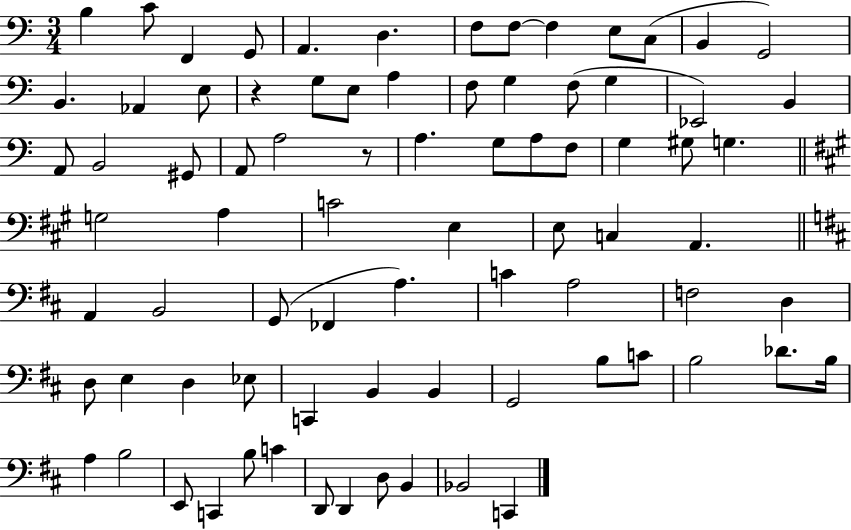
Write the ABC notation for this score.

X:1
T:
M:3/4
L:1/8
K:C clef=bass
B,2 C F,,2 G,, | A,,3 D,3 | F, F,- F,2 E, (C, | B,,2 G,,4) |
B,,3 _A,,2 E, | z2 G, E, A,2 | F, G,2 (F, G,2 | _E,,4) B,,2 |
A,, B,,4 ^G,, | A,, A,4 z | A,3 G, A, F, | G,2 ^G, =G,3 ||
K:A clef=bass
=G,4 A,2 | =C4 E,2 | E, =C,2 A,,3 ||
K:D clef=bass
A,,2 B,,4 | (G,, _F,,2 A,3) | =C2 A,4 | =F,4 D,2 |
D, E,2 D,2 _E, | =C,,2 B,,2 B,,2 | G,,4 B, =C | B,4 _D3/2 B,/2 |
A,2 B,4 | E,, =C,,2 B, =C2 | D,, D,,2 D, B,,2 | _B,,4 =C,,2 |]